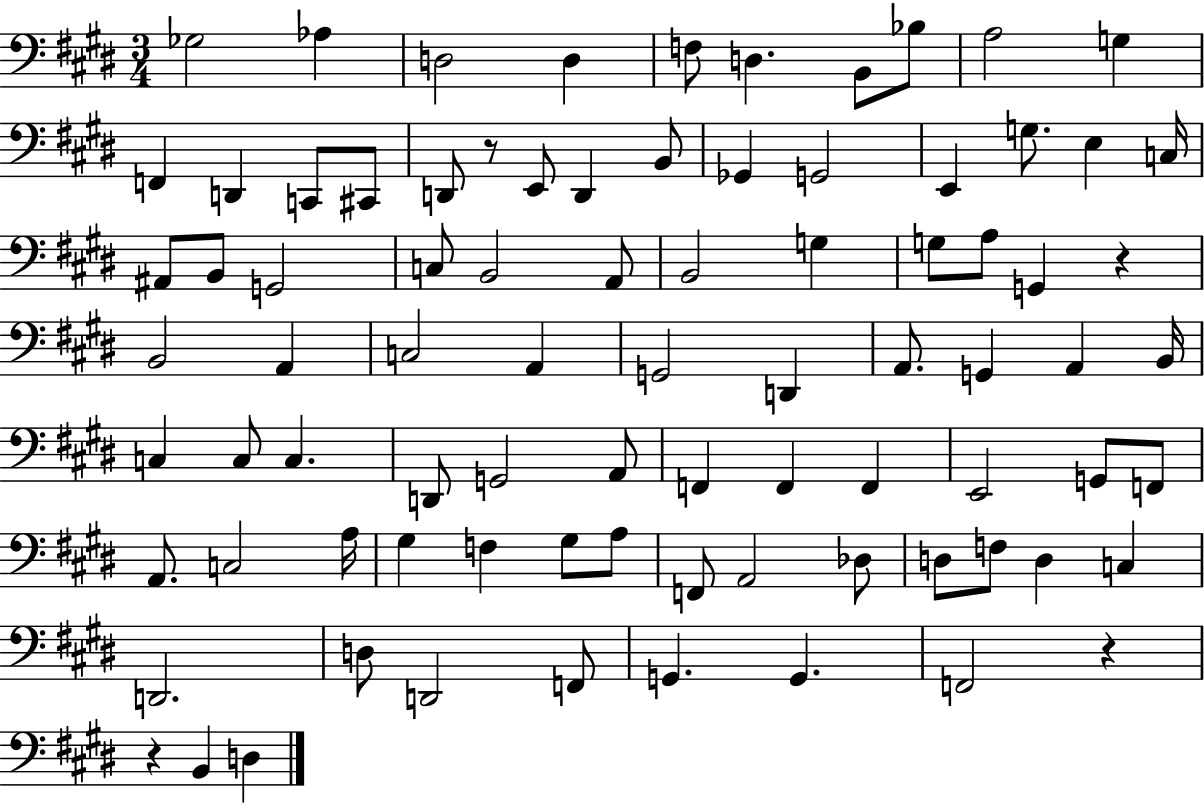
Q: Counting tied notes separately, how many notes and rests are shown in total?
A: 84